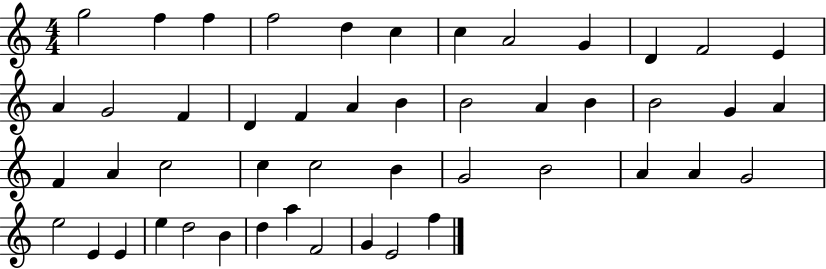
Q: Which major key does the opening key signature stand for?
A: C major